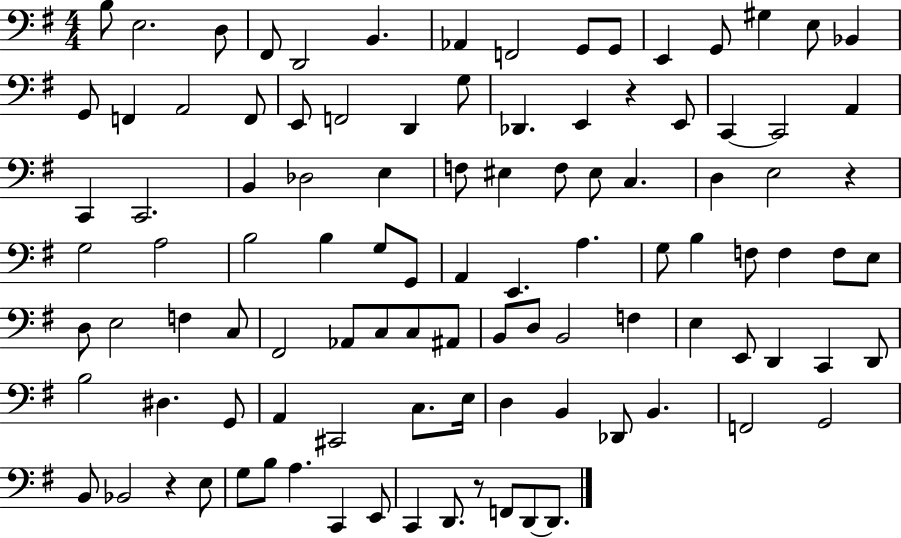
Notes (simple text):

B3/e E3/h. D3/e F#2/e D2/h B2/q. Ab2/q F2/h G2/e G2/e E2/q G2/e G#3/q E3/e Bb2/q G2/e F2/q A2/h F2/e E2/e F2/h D2/q G3/e Db2/q. E2/q R/q E2/e C2/q C2/h A2/q C2/q C2/h. B2/q Db3/h E3/q F3/e E#3/q F3/e E#3/e C3/q. D3/q E3/h R/q G3/h A3/h B3/h B3/q G3/e G2/e A2/q E2/q. A3/q. G3/e B3/q F3/e F3/q F3/e E3/e D3/e E3/h F3/q C3/e F#2/h Ab2/e C3/e C3/e A#2/e B2/e D3/e B2/h F3/q E3/q E2/e D2/q C2/q D2/e B3/h D#3/q. G2/e A2/q C#2/h C3/e. E3/s D3/q B2/q Db2/e B2/q. F2/h G2/h B2/e Bb2/h R/q E3/e G3/e B3/e A3/q. C2/q E2/e C2/q D2/e. R/e F2/e D2/e D2/e.